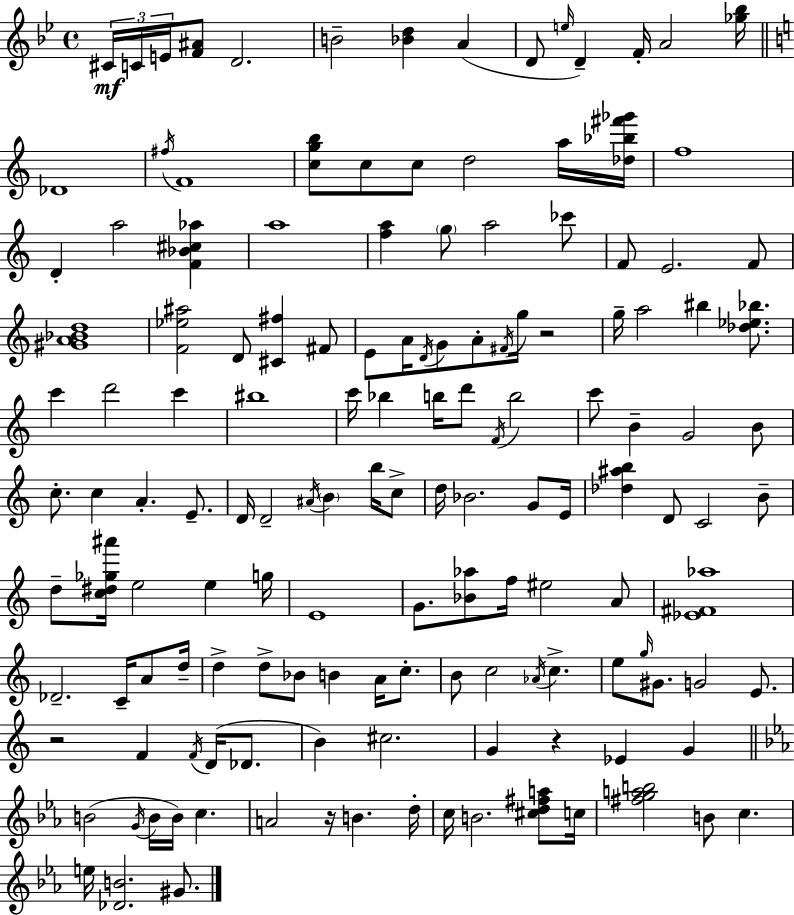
{
  \clef treble
  \time 4/4
  \defaultTimeSignature
  \key bes \major
  \tuplet 3/2 { cis'16\mf c'16 e'16 } <f' ais'>8 d'2. | b'2-- <bes' d''>4 a'4( | d'8 \grace { e''16 } d'4--) f'16-. a'2 <ges'' bes''>16 | \bar "||" \break \key a \minor des'1 | \acciaccatura { fis''16 } f'1 | <c'' g'' b''>8 c''8 c''8 d''2 a''16 <des'' bes'' fis''' ges'''>16 | f''1 | \break d'4-. a''2 <f' bes' cis'' aes''>4 | a''1 | <f'' a''>4 \parenthesize g''8 a''2 ces'''8 | f'8 e'2. f'8 | \break <gis' a' bes' d''>1 | <f' ees'' ais''>2 d'8 <cis' fis''>4 fis'8 | e'8 a'16 \acciaccatura { d'16 } g'8 a'8-. \acciaccatura { fis'16 } g''16 r2 | g''16-- a''2 bis''4 <des'' ees'' bes''>8. | \break c'''4 d'''2 c'''4 | bis''1 | c'''16 bes''4 b''16 d'''8 \acciaccatura { f'16 } b''2 | c'''8 b'4-- g'2 b'8 | \break c''8.-. c''4 a'4.-. e'8.-- | d'16 d'2-- \acciaccatura { ais'16 } \parenthesize b'4 b''16 c''8-> | d''16 bes'2. g'8 e'16 | <des'' ais'' b''>4 d'8 c'2 b'8-- | \break d''8-- <c'' dis'' ges'' ais'''>16 e''2 e''4 g''16 | e'1 | g'8. <bes' aes''>8 f''16 eis''2 a'8 | <ees' fis' aes''>1 | \break des'2.-- c'16-- a'8 d''16-- | d''4-> d''8-> bes'8 b'4 a'16 c''8.-. | b'8 c''2 \acciaccatura { aes'16 } c''4.-> | e''8 \grace { g''16 } gis'8. g'2 e'8. | \break r2 f'4 \acciaccatura { f'16 } d'16( des'8. | b'4) cis''2. | g'4 r4 ees'4 g'4 | \bar "||" \break \key ees \major b'2( \acciaccatura { g'16 } b'16 b'16) c''4. | a'2 r16 b'4. d''16-. | c''16 b'2. <cis'' d'' fis'' a''>8 c''16 | <fis'' g'' a'' b''>2 b'8 c''4. | \break e''16 <des' b'>2. gis'8. | \bar "|."
}